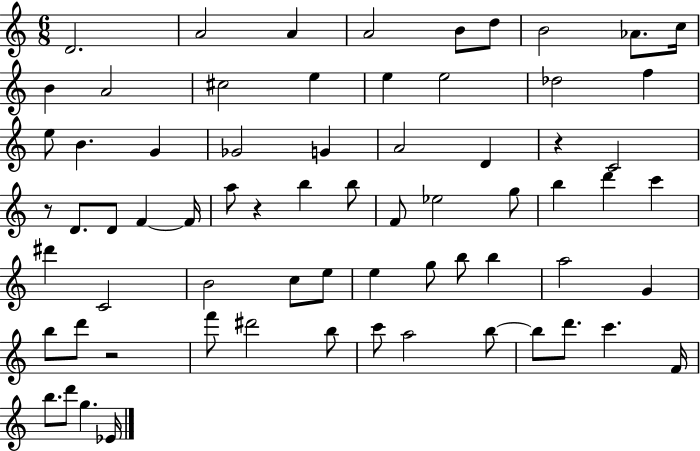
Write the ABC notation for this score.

X:1
T:
M:6/8
L:1/8
K:C
D6 | A4 A2 | A4 B d | B4 _A3/2 c/2 |
B2 A4 | ^c4 e2 | e2 e4 | _d4 f2 |
e B3 G2 | _G4 =G2 | A4 D2 | z2 C4 |
z D3/2 D F2- F/2 | a z2 b2 b | F _e4 g | b2 d'2 c'2 |
^d'2 C4 | B4 c e | e2 g b b2 | a4 G2 |
b d' z4 | f' ^d'4 b | c' a4 b- | b d'3/2 c'3 F/2 |
b3/2 d' g3 _E/2 |]